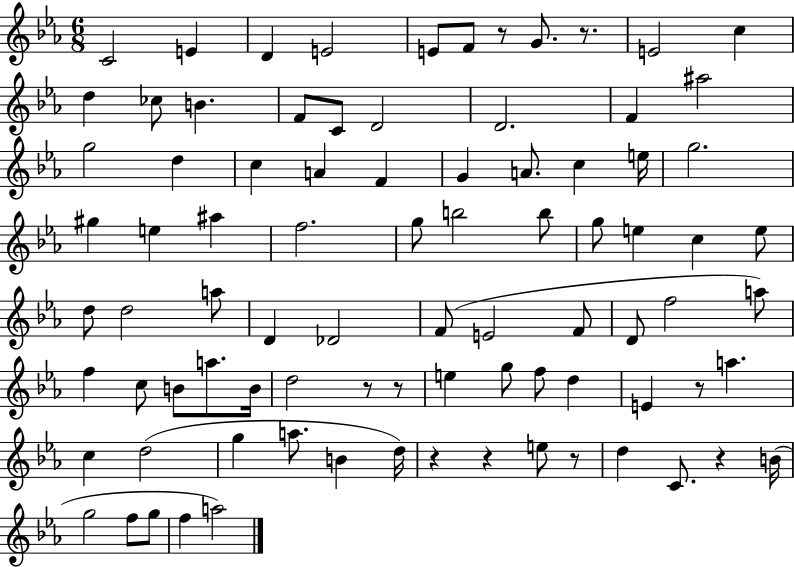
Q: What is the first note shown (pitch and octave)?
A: C4